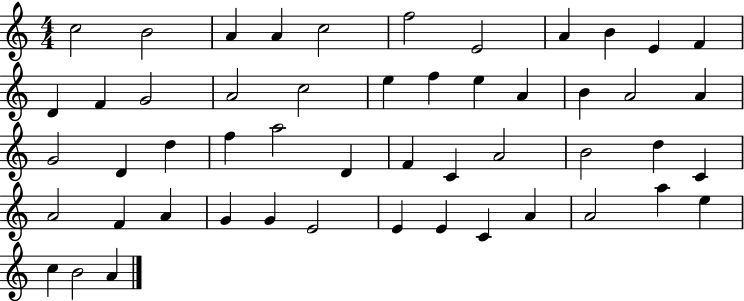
C5/h B4/h A4/q A4/q C5/h F5/h E4/h A4/q B4/q E4/q F4/q D4/q F4/q G4/h A4/h C5/h E5/q F5/q E5/q A4/q B4/q A4/h A4/q G4/h D4/q D5/q F5/q A5/h D4/q F4/q C4/q A4/h B4/h D5/q C4/q A4/h F4/q A4/q G4/q G4/q E4/h E4/q E4/q C4/q A4/q A4/h A5/q E5/q C5/q B4/h A4/q